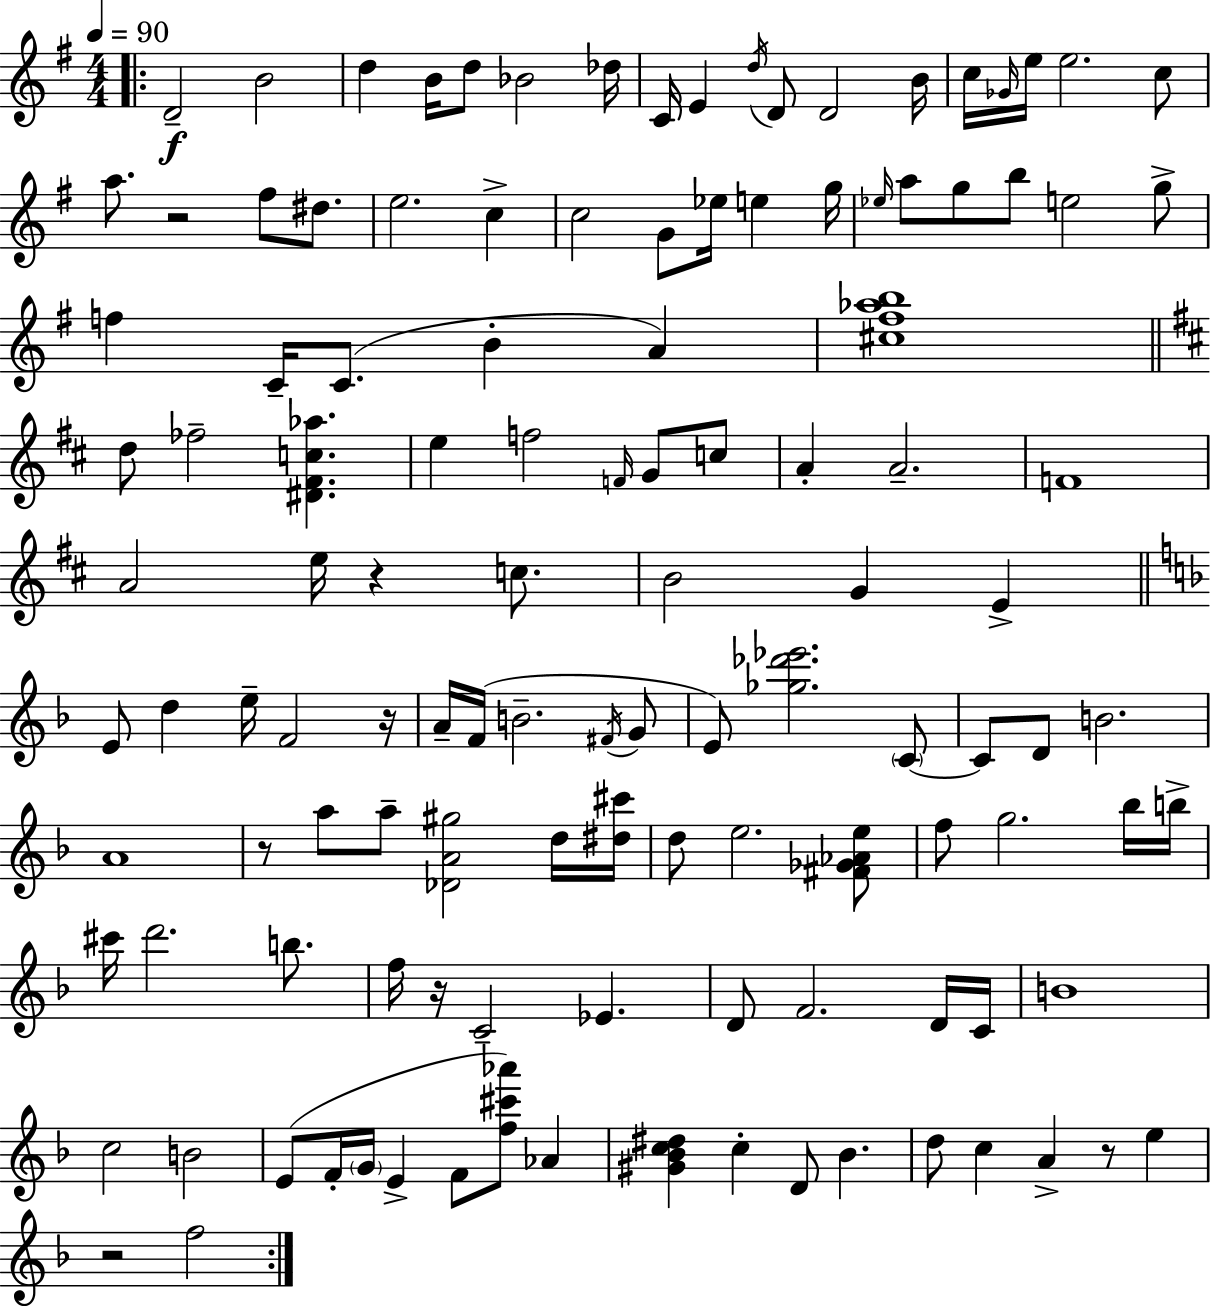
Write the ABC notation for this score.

X:1
T:
M:4/4
L:1/8
Q:1/4=90
K:G
|: !f!!tenuto!D4 B4 | d2 B/2 d _B4 _d/2 | C/2 E2 {/d/2} D D4 B/2 | c/2 {_G/2} e/2 e6 c |
a3/2 z4 f ^d3/2 | e6 !accent!c2 | c4 G _e/2 =e2 g/2 | {_e/2} a g b =e4 !accent!g |
=f2 !tenuto!C/2 (C3/2 .B2 A2) | [^cf_ab]8 ||
K:Bm
d !tenuto!_f4 [^D^F=c_a]3 | e2 =f4 {=F/2} G =c | .A2 !tenuto!A6 | =F8 |
A4 e/2 z2 =c3/2 | B4 G2 !accent!E2 ||
K:Dm
E d2 !tenuto!e/2 F4 z/2 | !tenuto!A/2 (F/2 !tenuto!=B6 {/^F/2} G | E) [_g_d'_e']6 C- | C D =B6 |
A8 | z a !tenuto!a [_DA^g]4 =d/2 [^d^c']/2 | d e6 [^F_G_Ae] | f g6 b/2 !accent!=b/2 |
^c'/2 d'6 =b3/2 | f/2 z/2 !tenuto!C4 _E3 | D F6 D/2 C/2 | =B8 |
c4 =B4 | (E .F/2 G/2 !accent!E2 F [f^c'_a']) _A2 | [^GBc^d]2 .c2 =D B3 | d c2 !accent!A2 z e2 |
z4 f4 :|